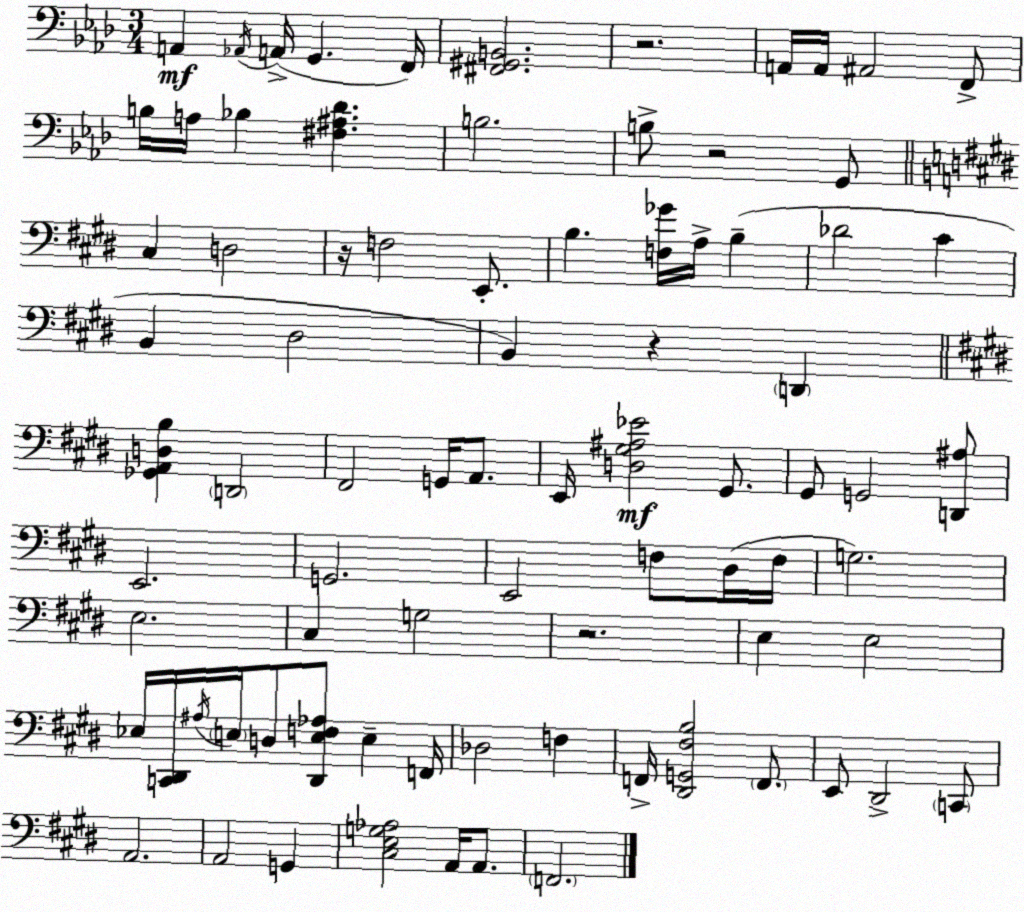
X:1
T:
M:3/4
L:1/8
K:Ab clef=bass
!mf!=A,,2 {/_A,,/2} (!accent!=A,,/2 G,,3 F,,/2) | [^F,,^G,,=B,,]6 | z6 | =A,,/2 =A,,/2 ^A,,4 !accent!F,, |
=B,/2 =A,/2 _B,2 [^F,^A,D]3 | =B,6 | !accent!=B, z4 G,, ||
K:E clef=bass
C,2 =D,4 | z/2 =F,4 .E,,3/2 | B,3 [=F,_G]/2 !accent!A,/2 (!tenuto!B,2 | _D4 C2 |
B,,2 D,4 | B,,2) z2 =D,,2 ||
K:E clef=bass
[_G,,A,,=D,B,]2 =D,,4 | F,,4 =G,,/2 A,,3/2 | E,,/2 !mf![=D,G,^A,_E]4 G,,3/2 | G,, =G,,4 [=D,,^A,] |
E,,6 | =G,,6 | E,,4 =F, (D,/2 =F,/2 | =G,6) |
E,6 | C,2 =G,4 | z6 | E,2 E,4 |
_E,/2 [=C,,D,,]/2 {/^A,/2} =E,/2 =D, [^D,,=E,=F,_A,] !tenuto!=E,2 =F,,/2 | _D,4 =F,2 | !accent!=F,,/2 [D,,=G,,^F,B,]4 =F,,3/2 | E,, !accent!D,,4 =C,, |
A,,6 | A,,4 =G,,2 | [C,E,=G,_A,]4 =A,,/2 =A,,3/2 | =F,,6 |]